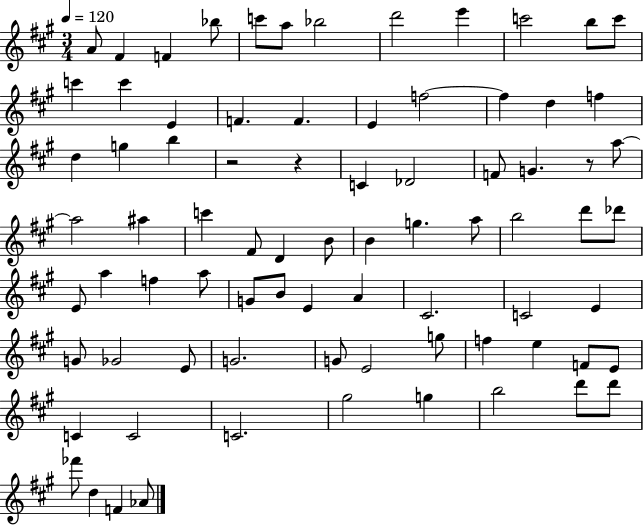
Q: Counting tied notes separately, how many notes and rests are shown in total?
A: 79